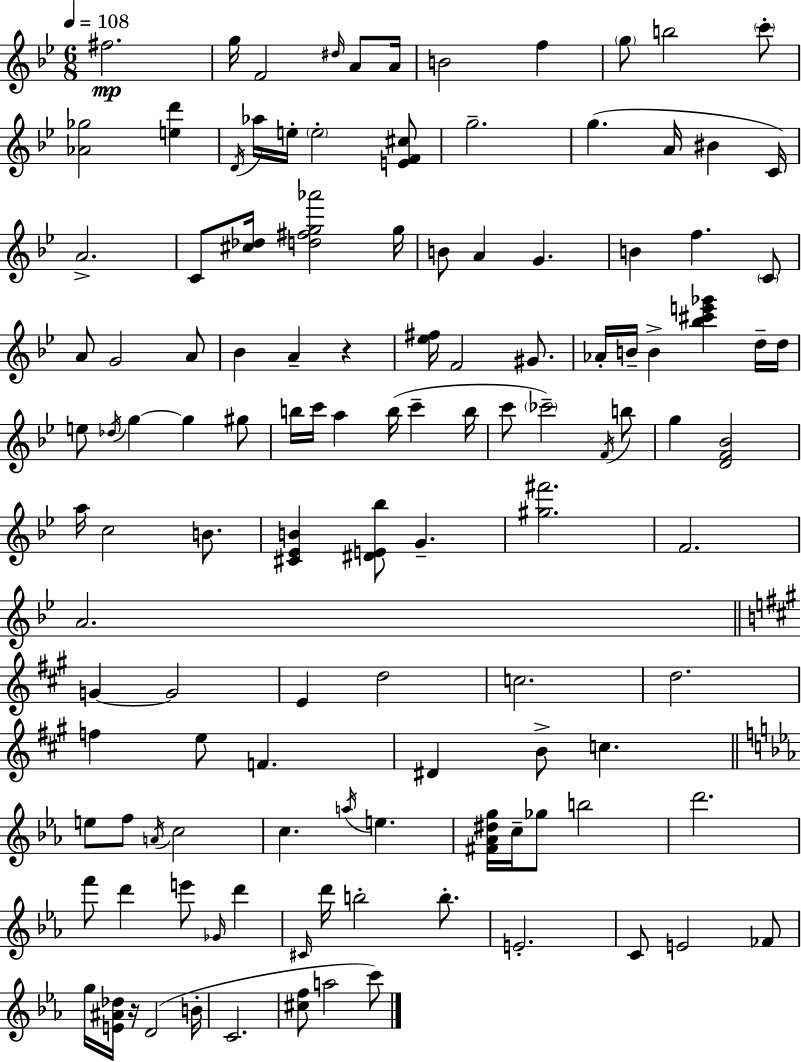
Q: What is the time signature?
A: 6/8